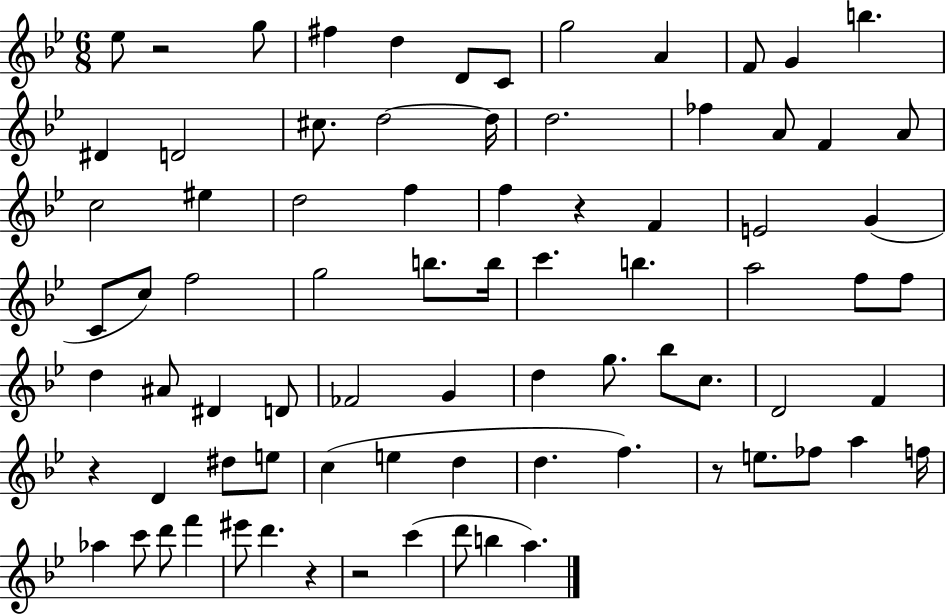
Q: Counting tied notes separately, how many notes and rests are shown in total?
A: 80